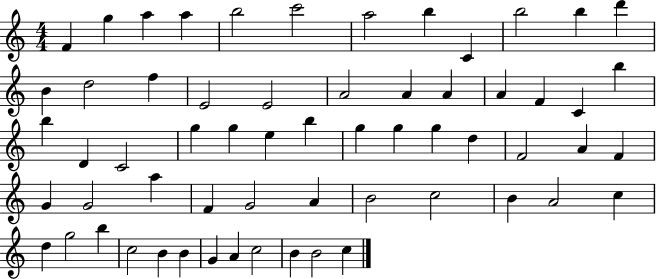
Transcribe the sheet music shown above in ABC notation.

X:1
T:
M:4/4
L:1/8
K:C
F2 g2 a2 a2 | b4 c'4 | a4 b2 C2 | b4 b2 d'2 |
B2 d4 f2 | E4 E4 | A4 A2 A2 | A2 F2 C2 b2 |
b2 D2 C4 | g2 g2 e2 b2 | g2 g2 g2 d2 | F4 A2 F2 |
G2 G4 a2 | F2 G4 A2 | B4 c4 | B2 A4 c2 |
d2 g4 b2 | c4 B2 B2 | G2 A2 c4 | B2 B4 c2 |]